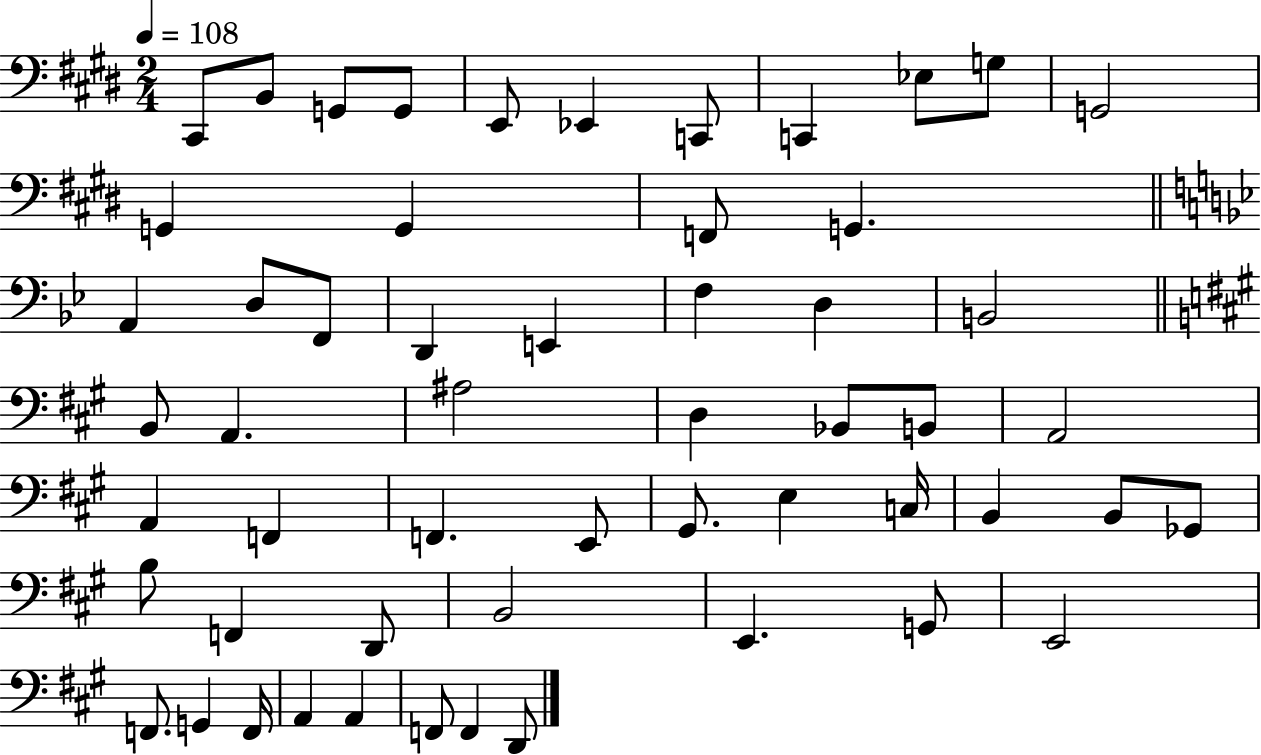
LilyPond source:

{
  \clef bass
  \numericTimeSignature
  \time 2/4
  \key e \major
  \tempo 4 = 108
  cis,8 b,8 g,8 g,8 | e,8 ees,4 c,8 | c,4 ees8 g8 | g,2 | \break g,4 g,4 | f,8 g,4. | \bar "||" \break \key bes \major a,4 d8 f,8 | d,4 e,4 | f4 d4 | b,2 | \break \bar "||" \break \key a \major b,8 a,4. | ais2 | d4 bes,8 b,8 | a,2 | \break a,4 f,4 | f,4. e,8 | gis,8. e4 c16 | b,4 b,8 ges,8 | \break b8 f,4 d,8 | b,2 | e,4. g,8 | e,2 | \break f,8. g,4 f,16 | a,4 a,4 | f,8 f,4 d,8 | \bar "|."
}